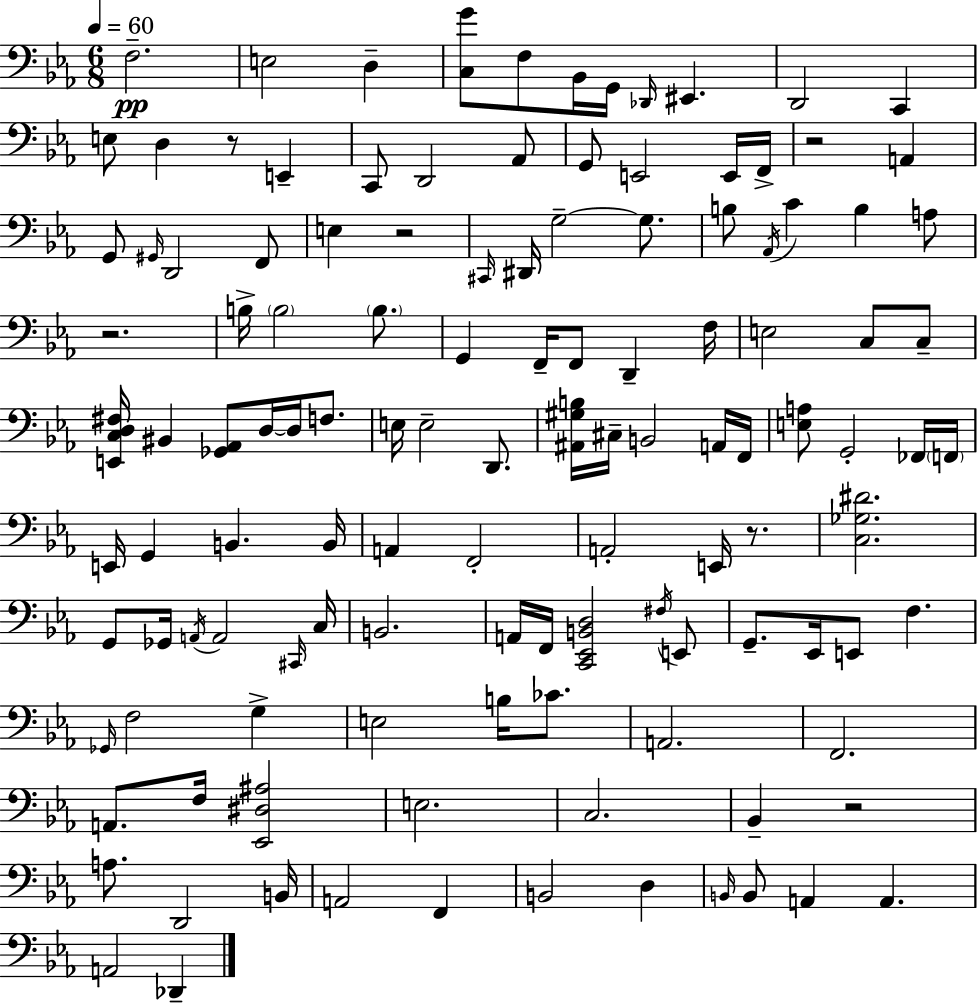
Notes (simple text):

F3/h. E3/h D3/q [C3,G4]/e F3/e Bb2/s G2/s {Db2/s} E#2/q. D2/h C2/q E3/e D3/q R/e E2/q C2/e D2/h Ab2/e G2/e E2/h E2/s F2/s R/h A2/q G2/e {G#2/s} D2/h F2/e E3/q R/h {C#2/s} D#2/s G3/h G3/e. B3/e {Ab2/s} C4/q B3/q A3/e R/h. B3/s B3/h B3/e. G2/q F2/s F2/e D2/q F3/s E3/h C3/e C3/e [E2,C3,D3,F#3]/s B#2/q [Gb2,Ab2]/e D3/s D3/s F3/e. E3/s E3/h D2/e. [A#2,G#3,B3]/s C#3/s B2/h A2/s F2/s [E3,A3]/e G2/h Fb2/s F2/s E2/s G2/q B2/q. B2/s A2/q F2/h A2/h E2/s R/e. [C3,Gb3,D#4]/h. G2/e Gb2/s {A2/s} A2/h {C#2/s} C3/s B2/h. A2/s F2/s [C2,Eb2,B2,D3]/h {F#3/s} E2/e G2/e. Eb2/s E2/e F3/q. {Gb2/s} F3/h G3/q E3/h B3/s Cb4/e. A2/h. F2/h. A2/e. F3/s [Eb2,D#3,A#3]/h E3/h. C3/h. Bb2/q R/h A3/e. D2/h B2/s A2/h F2/q B2/h D3/q {B2/s} B2/e A2/q A2/q. A2/h Db2/q